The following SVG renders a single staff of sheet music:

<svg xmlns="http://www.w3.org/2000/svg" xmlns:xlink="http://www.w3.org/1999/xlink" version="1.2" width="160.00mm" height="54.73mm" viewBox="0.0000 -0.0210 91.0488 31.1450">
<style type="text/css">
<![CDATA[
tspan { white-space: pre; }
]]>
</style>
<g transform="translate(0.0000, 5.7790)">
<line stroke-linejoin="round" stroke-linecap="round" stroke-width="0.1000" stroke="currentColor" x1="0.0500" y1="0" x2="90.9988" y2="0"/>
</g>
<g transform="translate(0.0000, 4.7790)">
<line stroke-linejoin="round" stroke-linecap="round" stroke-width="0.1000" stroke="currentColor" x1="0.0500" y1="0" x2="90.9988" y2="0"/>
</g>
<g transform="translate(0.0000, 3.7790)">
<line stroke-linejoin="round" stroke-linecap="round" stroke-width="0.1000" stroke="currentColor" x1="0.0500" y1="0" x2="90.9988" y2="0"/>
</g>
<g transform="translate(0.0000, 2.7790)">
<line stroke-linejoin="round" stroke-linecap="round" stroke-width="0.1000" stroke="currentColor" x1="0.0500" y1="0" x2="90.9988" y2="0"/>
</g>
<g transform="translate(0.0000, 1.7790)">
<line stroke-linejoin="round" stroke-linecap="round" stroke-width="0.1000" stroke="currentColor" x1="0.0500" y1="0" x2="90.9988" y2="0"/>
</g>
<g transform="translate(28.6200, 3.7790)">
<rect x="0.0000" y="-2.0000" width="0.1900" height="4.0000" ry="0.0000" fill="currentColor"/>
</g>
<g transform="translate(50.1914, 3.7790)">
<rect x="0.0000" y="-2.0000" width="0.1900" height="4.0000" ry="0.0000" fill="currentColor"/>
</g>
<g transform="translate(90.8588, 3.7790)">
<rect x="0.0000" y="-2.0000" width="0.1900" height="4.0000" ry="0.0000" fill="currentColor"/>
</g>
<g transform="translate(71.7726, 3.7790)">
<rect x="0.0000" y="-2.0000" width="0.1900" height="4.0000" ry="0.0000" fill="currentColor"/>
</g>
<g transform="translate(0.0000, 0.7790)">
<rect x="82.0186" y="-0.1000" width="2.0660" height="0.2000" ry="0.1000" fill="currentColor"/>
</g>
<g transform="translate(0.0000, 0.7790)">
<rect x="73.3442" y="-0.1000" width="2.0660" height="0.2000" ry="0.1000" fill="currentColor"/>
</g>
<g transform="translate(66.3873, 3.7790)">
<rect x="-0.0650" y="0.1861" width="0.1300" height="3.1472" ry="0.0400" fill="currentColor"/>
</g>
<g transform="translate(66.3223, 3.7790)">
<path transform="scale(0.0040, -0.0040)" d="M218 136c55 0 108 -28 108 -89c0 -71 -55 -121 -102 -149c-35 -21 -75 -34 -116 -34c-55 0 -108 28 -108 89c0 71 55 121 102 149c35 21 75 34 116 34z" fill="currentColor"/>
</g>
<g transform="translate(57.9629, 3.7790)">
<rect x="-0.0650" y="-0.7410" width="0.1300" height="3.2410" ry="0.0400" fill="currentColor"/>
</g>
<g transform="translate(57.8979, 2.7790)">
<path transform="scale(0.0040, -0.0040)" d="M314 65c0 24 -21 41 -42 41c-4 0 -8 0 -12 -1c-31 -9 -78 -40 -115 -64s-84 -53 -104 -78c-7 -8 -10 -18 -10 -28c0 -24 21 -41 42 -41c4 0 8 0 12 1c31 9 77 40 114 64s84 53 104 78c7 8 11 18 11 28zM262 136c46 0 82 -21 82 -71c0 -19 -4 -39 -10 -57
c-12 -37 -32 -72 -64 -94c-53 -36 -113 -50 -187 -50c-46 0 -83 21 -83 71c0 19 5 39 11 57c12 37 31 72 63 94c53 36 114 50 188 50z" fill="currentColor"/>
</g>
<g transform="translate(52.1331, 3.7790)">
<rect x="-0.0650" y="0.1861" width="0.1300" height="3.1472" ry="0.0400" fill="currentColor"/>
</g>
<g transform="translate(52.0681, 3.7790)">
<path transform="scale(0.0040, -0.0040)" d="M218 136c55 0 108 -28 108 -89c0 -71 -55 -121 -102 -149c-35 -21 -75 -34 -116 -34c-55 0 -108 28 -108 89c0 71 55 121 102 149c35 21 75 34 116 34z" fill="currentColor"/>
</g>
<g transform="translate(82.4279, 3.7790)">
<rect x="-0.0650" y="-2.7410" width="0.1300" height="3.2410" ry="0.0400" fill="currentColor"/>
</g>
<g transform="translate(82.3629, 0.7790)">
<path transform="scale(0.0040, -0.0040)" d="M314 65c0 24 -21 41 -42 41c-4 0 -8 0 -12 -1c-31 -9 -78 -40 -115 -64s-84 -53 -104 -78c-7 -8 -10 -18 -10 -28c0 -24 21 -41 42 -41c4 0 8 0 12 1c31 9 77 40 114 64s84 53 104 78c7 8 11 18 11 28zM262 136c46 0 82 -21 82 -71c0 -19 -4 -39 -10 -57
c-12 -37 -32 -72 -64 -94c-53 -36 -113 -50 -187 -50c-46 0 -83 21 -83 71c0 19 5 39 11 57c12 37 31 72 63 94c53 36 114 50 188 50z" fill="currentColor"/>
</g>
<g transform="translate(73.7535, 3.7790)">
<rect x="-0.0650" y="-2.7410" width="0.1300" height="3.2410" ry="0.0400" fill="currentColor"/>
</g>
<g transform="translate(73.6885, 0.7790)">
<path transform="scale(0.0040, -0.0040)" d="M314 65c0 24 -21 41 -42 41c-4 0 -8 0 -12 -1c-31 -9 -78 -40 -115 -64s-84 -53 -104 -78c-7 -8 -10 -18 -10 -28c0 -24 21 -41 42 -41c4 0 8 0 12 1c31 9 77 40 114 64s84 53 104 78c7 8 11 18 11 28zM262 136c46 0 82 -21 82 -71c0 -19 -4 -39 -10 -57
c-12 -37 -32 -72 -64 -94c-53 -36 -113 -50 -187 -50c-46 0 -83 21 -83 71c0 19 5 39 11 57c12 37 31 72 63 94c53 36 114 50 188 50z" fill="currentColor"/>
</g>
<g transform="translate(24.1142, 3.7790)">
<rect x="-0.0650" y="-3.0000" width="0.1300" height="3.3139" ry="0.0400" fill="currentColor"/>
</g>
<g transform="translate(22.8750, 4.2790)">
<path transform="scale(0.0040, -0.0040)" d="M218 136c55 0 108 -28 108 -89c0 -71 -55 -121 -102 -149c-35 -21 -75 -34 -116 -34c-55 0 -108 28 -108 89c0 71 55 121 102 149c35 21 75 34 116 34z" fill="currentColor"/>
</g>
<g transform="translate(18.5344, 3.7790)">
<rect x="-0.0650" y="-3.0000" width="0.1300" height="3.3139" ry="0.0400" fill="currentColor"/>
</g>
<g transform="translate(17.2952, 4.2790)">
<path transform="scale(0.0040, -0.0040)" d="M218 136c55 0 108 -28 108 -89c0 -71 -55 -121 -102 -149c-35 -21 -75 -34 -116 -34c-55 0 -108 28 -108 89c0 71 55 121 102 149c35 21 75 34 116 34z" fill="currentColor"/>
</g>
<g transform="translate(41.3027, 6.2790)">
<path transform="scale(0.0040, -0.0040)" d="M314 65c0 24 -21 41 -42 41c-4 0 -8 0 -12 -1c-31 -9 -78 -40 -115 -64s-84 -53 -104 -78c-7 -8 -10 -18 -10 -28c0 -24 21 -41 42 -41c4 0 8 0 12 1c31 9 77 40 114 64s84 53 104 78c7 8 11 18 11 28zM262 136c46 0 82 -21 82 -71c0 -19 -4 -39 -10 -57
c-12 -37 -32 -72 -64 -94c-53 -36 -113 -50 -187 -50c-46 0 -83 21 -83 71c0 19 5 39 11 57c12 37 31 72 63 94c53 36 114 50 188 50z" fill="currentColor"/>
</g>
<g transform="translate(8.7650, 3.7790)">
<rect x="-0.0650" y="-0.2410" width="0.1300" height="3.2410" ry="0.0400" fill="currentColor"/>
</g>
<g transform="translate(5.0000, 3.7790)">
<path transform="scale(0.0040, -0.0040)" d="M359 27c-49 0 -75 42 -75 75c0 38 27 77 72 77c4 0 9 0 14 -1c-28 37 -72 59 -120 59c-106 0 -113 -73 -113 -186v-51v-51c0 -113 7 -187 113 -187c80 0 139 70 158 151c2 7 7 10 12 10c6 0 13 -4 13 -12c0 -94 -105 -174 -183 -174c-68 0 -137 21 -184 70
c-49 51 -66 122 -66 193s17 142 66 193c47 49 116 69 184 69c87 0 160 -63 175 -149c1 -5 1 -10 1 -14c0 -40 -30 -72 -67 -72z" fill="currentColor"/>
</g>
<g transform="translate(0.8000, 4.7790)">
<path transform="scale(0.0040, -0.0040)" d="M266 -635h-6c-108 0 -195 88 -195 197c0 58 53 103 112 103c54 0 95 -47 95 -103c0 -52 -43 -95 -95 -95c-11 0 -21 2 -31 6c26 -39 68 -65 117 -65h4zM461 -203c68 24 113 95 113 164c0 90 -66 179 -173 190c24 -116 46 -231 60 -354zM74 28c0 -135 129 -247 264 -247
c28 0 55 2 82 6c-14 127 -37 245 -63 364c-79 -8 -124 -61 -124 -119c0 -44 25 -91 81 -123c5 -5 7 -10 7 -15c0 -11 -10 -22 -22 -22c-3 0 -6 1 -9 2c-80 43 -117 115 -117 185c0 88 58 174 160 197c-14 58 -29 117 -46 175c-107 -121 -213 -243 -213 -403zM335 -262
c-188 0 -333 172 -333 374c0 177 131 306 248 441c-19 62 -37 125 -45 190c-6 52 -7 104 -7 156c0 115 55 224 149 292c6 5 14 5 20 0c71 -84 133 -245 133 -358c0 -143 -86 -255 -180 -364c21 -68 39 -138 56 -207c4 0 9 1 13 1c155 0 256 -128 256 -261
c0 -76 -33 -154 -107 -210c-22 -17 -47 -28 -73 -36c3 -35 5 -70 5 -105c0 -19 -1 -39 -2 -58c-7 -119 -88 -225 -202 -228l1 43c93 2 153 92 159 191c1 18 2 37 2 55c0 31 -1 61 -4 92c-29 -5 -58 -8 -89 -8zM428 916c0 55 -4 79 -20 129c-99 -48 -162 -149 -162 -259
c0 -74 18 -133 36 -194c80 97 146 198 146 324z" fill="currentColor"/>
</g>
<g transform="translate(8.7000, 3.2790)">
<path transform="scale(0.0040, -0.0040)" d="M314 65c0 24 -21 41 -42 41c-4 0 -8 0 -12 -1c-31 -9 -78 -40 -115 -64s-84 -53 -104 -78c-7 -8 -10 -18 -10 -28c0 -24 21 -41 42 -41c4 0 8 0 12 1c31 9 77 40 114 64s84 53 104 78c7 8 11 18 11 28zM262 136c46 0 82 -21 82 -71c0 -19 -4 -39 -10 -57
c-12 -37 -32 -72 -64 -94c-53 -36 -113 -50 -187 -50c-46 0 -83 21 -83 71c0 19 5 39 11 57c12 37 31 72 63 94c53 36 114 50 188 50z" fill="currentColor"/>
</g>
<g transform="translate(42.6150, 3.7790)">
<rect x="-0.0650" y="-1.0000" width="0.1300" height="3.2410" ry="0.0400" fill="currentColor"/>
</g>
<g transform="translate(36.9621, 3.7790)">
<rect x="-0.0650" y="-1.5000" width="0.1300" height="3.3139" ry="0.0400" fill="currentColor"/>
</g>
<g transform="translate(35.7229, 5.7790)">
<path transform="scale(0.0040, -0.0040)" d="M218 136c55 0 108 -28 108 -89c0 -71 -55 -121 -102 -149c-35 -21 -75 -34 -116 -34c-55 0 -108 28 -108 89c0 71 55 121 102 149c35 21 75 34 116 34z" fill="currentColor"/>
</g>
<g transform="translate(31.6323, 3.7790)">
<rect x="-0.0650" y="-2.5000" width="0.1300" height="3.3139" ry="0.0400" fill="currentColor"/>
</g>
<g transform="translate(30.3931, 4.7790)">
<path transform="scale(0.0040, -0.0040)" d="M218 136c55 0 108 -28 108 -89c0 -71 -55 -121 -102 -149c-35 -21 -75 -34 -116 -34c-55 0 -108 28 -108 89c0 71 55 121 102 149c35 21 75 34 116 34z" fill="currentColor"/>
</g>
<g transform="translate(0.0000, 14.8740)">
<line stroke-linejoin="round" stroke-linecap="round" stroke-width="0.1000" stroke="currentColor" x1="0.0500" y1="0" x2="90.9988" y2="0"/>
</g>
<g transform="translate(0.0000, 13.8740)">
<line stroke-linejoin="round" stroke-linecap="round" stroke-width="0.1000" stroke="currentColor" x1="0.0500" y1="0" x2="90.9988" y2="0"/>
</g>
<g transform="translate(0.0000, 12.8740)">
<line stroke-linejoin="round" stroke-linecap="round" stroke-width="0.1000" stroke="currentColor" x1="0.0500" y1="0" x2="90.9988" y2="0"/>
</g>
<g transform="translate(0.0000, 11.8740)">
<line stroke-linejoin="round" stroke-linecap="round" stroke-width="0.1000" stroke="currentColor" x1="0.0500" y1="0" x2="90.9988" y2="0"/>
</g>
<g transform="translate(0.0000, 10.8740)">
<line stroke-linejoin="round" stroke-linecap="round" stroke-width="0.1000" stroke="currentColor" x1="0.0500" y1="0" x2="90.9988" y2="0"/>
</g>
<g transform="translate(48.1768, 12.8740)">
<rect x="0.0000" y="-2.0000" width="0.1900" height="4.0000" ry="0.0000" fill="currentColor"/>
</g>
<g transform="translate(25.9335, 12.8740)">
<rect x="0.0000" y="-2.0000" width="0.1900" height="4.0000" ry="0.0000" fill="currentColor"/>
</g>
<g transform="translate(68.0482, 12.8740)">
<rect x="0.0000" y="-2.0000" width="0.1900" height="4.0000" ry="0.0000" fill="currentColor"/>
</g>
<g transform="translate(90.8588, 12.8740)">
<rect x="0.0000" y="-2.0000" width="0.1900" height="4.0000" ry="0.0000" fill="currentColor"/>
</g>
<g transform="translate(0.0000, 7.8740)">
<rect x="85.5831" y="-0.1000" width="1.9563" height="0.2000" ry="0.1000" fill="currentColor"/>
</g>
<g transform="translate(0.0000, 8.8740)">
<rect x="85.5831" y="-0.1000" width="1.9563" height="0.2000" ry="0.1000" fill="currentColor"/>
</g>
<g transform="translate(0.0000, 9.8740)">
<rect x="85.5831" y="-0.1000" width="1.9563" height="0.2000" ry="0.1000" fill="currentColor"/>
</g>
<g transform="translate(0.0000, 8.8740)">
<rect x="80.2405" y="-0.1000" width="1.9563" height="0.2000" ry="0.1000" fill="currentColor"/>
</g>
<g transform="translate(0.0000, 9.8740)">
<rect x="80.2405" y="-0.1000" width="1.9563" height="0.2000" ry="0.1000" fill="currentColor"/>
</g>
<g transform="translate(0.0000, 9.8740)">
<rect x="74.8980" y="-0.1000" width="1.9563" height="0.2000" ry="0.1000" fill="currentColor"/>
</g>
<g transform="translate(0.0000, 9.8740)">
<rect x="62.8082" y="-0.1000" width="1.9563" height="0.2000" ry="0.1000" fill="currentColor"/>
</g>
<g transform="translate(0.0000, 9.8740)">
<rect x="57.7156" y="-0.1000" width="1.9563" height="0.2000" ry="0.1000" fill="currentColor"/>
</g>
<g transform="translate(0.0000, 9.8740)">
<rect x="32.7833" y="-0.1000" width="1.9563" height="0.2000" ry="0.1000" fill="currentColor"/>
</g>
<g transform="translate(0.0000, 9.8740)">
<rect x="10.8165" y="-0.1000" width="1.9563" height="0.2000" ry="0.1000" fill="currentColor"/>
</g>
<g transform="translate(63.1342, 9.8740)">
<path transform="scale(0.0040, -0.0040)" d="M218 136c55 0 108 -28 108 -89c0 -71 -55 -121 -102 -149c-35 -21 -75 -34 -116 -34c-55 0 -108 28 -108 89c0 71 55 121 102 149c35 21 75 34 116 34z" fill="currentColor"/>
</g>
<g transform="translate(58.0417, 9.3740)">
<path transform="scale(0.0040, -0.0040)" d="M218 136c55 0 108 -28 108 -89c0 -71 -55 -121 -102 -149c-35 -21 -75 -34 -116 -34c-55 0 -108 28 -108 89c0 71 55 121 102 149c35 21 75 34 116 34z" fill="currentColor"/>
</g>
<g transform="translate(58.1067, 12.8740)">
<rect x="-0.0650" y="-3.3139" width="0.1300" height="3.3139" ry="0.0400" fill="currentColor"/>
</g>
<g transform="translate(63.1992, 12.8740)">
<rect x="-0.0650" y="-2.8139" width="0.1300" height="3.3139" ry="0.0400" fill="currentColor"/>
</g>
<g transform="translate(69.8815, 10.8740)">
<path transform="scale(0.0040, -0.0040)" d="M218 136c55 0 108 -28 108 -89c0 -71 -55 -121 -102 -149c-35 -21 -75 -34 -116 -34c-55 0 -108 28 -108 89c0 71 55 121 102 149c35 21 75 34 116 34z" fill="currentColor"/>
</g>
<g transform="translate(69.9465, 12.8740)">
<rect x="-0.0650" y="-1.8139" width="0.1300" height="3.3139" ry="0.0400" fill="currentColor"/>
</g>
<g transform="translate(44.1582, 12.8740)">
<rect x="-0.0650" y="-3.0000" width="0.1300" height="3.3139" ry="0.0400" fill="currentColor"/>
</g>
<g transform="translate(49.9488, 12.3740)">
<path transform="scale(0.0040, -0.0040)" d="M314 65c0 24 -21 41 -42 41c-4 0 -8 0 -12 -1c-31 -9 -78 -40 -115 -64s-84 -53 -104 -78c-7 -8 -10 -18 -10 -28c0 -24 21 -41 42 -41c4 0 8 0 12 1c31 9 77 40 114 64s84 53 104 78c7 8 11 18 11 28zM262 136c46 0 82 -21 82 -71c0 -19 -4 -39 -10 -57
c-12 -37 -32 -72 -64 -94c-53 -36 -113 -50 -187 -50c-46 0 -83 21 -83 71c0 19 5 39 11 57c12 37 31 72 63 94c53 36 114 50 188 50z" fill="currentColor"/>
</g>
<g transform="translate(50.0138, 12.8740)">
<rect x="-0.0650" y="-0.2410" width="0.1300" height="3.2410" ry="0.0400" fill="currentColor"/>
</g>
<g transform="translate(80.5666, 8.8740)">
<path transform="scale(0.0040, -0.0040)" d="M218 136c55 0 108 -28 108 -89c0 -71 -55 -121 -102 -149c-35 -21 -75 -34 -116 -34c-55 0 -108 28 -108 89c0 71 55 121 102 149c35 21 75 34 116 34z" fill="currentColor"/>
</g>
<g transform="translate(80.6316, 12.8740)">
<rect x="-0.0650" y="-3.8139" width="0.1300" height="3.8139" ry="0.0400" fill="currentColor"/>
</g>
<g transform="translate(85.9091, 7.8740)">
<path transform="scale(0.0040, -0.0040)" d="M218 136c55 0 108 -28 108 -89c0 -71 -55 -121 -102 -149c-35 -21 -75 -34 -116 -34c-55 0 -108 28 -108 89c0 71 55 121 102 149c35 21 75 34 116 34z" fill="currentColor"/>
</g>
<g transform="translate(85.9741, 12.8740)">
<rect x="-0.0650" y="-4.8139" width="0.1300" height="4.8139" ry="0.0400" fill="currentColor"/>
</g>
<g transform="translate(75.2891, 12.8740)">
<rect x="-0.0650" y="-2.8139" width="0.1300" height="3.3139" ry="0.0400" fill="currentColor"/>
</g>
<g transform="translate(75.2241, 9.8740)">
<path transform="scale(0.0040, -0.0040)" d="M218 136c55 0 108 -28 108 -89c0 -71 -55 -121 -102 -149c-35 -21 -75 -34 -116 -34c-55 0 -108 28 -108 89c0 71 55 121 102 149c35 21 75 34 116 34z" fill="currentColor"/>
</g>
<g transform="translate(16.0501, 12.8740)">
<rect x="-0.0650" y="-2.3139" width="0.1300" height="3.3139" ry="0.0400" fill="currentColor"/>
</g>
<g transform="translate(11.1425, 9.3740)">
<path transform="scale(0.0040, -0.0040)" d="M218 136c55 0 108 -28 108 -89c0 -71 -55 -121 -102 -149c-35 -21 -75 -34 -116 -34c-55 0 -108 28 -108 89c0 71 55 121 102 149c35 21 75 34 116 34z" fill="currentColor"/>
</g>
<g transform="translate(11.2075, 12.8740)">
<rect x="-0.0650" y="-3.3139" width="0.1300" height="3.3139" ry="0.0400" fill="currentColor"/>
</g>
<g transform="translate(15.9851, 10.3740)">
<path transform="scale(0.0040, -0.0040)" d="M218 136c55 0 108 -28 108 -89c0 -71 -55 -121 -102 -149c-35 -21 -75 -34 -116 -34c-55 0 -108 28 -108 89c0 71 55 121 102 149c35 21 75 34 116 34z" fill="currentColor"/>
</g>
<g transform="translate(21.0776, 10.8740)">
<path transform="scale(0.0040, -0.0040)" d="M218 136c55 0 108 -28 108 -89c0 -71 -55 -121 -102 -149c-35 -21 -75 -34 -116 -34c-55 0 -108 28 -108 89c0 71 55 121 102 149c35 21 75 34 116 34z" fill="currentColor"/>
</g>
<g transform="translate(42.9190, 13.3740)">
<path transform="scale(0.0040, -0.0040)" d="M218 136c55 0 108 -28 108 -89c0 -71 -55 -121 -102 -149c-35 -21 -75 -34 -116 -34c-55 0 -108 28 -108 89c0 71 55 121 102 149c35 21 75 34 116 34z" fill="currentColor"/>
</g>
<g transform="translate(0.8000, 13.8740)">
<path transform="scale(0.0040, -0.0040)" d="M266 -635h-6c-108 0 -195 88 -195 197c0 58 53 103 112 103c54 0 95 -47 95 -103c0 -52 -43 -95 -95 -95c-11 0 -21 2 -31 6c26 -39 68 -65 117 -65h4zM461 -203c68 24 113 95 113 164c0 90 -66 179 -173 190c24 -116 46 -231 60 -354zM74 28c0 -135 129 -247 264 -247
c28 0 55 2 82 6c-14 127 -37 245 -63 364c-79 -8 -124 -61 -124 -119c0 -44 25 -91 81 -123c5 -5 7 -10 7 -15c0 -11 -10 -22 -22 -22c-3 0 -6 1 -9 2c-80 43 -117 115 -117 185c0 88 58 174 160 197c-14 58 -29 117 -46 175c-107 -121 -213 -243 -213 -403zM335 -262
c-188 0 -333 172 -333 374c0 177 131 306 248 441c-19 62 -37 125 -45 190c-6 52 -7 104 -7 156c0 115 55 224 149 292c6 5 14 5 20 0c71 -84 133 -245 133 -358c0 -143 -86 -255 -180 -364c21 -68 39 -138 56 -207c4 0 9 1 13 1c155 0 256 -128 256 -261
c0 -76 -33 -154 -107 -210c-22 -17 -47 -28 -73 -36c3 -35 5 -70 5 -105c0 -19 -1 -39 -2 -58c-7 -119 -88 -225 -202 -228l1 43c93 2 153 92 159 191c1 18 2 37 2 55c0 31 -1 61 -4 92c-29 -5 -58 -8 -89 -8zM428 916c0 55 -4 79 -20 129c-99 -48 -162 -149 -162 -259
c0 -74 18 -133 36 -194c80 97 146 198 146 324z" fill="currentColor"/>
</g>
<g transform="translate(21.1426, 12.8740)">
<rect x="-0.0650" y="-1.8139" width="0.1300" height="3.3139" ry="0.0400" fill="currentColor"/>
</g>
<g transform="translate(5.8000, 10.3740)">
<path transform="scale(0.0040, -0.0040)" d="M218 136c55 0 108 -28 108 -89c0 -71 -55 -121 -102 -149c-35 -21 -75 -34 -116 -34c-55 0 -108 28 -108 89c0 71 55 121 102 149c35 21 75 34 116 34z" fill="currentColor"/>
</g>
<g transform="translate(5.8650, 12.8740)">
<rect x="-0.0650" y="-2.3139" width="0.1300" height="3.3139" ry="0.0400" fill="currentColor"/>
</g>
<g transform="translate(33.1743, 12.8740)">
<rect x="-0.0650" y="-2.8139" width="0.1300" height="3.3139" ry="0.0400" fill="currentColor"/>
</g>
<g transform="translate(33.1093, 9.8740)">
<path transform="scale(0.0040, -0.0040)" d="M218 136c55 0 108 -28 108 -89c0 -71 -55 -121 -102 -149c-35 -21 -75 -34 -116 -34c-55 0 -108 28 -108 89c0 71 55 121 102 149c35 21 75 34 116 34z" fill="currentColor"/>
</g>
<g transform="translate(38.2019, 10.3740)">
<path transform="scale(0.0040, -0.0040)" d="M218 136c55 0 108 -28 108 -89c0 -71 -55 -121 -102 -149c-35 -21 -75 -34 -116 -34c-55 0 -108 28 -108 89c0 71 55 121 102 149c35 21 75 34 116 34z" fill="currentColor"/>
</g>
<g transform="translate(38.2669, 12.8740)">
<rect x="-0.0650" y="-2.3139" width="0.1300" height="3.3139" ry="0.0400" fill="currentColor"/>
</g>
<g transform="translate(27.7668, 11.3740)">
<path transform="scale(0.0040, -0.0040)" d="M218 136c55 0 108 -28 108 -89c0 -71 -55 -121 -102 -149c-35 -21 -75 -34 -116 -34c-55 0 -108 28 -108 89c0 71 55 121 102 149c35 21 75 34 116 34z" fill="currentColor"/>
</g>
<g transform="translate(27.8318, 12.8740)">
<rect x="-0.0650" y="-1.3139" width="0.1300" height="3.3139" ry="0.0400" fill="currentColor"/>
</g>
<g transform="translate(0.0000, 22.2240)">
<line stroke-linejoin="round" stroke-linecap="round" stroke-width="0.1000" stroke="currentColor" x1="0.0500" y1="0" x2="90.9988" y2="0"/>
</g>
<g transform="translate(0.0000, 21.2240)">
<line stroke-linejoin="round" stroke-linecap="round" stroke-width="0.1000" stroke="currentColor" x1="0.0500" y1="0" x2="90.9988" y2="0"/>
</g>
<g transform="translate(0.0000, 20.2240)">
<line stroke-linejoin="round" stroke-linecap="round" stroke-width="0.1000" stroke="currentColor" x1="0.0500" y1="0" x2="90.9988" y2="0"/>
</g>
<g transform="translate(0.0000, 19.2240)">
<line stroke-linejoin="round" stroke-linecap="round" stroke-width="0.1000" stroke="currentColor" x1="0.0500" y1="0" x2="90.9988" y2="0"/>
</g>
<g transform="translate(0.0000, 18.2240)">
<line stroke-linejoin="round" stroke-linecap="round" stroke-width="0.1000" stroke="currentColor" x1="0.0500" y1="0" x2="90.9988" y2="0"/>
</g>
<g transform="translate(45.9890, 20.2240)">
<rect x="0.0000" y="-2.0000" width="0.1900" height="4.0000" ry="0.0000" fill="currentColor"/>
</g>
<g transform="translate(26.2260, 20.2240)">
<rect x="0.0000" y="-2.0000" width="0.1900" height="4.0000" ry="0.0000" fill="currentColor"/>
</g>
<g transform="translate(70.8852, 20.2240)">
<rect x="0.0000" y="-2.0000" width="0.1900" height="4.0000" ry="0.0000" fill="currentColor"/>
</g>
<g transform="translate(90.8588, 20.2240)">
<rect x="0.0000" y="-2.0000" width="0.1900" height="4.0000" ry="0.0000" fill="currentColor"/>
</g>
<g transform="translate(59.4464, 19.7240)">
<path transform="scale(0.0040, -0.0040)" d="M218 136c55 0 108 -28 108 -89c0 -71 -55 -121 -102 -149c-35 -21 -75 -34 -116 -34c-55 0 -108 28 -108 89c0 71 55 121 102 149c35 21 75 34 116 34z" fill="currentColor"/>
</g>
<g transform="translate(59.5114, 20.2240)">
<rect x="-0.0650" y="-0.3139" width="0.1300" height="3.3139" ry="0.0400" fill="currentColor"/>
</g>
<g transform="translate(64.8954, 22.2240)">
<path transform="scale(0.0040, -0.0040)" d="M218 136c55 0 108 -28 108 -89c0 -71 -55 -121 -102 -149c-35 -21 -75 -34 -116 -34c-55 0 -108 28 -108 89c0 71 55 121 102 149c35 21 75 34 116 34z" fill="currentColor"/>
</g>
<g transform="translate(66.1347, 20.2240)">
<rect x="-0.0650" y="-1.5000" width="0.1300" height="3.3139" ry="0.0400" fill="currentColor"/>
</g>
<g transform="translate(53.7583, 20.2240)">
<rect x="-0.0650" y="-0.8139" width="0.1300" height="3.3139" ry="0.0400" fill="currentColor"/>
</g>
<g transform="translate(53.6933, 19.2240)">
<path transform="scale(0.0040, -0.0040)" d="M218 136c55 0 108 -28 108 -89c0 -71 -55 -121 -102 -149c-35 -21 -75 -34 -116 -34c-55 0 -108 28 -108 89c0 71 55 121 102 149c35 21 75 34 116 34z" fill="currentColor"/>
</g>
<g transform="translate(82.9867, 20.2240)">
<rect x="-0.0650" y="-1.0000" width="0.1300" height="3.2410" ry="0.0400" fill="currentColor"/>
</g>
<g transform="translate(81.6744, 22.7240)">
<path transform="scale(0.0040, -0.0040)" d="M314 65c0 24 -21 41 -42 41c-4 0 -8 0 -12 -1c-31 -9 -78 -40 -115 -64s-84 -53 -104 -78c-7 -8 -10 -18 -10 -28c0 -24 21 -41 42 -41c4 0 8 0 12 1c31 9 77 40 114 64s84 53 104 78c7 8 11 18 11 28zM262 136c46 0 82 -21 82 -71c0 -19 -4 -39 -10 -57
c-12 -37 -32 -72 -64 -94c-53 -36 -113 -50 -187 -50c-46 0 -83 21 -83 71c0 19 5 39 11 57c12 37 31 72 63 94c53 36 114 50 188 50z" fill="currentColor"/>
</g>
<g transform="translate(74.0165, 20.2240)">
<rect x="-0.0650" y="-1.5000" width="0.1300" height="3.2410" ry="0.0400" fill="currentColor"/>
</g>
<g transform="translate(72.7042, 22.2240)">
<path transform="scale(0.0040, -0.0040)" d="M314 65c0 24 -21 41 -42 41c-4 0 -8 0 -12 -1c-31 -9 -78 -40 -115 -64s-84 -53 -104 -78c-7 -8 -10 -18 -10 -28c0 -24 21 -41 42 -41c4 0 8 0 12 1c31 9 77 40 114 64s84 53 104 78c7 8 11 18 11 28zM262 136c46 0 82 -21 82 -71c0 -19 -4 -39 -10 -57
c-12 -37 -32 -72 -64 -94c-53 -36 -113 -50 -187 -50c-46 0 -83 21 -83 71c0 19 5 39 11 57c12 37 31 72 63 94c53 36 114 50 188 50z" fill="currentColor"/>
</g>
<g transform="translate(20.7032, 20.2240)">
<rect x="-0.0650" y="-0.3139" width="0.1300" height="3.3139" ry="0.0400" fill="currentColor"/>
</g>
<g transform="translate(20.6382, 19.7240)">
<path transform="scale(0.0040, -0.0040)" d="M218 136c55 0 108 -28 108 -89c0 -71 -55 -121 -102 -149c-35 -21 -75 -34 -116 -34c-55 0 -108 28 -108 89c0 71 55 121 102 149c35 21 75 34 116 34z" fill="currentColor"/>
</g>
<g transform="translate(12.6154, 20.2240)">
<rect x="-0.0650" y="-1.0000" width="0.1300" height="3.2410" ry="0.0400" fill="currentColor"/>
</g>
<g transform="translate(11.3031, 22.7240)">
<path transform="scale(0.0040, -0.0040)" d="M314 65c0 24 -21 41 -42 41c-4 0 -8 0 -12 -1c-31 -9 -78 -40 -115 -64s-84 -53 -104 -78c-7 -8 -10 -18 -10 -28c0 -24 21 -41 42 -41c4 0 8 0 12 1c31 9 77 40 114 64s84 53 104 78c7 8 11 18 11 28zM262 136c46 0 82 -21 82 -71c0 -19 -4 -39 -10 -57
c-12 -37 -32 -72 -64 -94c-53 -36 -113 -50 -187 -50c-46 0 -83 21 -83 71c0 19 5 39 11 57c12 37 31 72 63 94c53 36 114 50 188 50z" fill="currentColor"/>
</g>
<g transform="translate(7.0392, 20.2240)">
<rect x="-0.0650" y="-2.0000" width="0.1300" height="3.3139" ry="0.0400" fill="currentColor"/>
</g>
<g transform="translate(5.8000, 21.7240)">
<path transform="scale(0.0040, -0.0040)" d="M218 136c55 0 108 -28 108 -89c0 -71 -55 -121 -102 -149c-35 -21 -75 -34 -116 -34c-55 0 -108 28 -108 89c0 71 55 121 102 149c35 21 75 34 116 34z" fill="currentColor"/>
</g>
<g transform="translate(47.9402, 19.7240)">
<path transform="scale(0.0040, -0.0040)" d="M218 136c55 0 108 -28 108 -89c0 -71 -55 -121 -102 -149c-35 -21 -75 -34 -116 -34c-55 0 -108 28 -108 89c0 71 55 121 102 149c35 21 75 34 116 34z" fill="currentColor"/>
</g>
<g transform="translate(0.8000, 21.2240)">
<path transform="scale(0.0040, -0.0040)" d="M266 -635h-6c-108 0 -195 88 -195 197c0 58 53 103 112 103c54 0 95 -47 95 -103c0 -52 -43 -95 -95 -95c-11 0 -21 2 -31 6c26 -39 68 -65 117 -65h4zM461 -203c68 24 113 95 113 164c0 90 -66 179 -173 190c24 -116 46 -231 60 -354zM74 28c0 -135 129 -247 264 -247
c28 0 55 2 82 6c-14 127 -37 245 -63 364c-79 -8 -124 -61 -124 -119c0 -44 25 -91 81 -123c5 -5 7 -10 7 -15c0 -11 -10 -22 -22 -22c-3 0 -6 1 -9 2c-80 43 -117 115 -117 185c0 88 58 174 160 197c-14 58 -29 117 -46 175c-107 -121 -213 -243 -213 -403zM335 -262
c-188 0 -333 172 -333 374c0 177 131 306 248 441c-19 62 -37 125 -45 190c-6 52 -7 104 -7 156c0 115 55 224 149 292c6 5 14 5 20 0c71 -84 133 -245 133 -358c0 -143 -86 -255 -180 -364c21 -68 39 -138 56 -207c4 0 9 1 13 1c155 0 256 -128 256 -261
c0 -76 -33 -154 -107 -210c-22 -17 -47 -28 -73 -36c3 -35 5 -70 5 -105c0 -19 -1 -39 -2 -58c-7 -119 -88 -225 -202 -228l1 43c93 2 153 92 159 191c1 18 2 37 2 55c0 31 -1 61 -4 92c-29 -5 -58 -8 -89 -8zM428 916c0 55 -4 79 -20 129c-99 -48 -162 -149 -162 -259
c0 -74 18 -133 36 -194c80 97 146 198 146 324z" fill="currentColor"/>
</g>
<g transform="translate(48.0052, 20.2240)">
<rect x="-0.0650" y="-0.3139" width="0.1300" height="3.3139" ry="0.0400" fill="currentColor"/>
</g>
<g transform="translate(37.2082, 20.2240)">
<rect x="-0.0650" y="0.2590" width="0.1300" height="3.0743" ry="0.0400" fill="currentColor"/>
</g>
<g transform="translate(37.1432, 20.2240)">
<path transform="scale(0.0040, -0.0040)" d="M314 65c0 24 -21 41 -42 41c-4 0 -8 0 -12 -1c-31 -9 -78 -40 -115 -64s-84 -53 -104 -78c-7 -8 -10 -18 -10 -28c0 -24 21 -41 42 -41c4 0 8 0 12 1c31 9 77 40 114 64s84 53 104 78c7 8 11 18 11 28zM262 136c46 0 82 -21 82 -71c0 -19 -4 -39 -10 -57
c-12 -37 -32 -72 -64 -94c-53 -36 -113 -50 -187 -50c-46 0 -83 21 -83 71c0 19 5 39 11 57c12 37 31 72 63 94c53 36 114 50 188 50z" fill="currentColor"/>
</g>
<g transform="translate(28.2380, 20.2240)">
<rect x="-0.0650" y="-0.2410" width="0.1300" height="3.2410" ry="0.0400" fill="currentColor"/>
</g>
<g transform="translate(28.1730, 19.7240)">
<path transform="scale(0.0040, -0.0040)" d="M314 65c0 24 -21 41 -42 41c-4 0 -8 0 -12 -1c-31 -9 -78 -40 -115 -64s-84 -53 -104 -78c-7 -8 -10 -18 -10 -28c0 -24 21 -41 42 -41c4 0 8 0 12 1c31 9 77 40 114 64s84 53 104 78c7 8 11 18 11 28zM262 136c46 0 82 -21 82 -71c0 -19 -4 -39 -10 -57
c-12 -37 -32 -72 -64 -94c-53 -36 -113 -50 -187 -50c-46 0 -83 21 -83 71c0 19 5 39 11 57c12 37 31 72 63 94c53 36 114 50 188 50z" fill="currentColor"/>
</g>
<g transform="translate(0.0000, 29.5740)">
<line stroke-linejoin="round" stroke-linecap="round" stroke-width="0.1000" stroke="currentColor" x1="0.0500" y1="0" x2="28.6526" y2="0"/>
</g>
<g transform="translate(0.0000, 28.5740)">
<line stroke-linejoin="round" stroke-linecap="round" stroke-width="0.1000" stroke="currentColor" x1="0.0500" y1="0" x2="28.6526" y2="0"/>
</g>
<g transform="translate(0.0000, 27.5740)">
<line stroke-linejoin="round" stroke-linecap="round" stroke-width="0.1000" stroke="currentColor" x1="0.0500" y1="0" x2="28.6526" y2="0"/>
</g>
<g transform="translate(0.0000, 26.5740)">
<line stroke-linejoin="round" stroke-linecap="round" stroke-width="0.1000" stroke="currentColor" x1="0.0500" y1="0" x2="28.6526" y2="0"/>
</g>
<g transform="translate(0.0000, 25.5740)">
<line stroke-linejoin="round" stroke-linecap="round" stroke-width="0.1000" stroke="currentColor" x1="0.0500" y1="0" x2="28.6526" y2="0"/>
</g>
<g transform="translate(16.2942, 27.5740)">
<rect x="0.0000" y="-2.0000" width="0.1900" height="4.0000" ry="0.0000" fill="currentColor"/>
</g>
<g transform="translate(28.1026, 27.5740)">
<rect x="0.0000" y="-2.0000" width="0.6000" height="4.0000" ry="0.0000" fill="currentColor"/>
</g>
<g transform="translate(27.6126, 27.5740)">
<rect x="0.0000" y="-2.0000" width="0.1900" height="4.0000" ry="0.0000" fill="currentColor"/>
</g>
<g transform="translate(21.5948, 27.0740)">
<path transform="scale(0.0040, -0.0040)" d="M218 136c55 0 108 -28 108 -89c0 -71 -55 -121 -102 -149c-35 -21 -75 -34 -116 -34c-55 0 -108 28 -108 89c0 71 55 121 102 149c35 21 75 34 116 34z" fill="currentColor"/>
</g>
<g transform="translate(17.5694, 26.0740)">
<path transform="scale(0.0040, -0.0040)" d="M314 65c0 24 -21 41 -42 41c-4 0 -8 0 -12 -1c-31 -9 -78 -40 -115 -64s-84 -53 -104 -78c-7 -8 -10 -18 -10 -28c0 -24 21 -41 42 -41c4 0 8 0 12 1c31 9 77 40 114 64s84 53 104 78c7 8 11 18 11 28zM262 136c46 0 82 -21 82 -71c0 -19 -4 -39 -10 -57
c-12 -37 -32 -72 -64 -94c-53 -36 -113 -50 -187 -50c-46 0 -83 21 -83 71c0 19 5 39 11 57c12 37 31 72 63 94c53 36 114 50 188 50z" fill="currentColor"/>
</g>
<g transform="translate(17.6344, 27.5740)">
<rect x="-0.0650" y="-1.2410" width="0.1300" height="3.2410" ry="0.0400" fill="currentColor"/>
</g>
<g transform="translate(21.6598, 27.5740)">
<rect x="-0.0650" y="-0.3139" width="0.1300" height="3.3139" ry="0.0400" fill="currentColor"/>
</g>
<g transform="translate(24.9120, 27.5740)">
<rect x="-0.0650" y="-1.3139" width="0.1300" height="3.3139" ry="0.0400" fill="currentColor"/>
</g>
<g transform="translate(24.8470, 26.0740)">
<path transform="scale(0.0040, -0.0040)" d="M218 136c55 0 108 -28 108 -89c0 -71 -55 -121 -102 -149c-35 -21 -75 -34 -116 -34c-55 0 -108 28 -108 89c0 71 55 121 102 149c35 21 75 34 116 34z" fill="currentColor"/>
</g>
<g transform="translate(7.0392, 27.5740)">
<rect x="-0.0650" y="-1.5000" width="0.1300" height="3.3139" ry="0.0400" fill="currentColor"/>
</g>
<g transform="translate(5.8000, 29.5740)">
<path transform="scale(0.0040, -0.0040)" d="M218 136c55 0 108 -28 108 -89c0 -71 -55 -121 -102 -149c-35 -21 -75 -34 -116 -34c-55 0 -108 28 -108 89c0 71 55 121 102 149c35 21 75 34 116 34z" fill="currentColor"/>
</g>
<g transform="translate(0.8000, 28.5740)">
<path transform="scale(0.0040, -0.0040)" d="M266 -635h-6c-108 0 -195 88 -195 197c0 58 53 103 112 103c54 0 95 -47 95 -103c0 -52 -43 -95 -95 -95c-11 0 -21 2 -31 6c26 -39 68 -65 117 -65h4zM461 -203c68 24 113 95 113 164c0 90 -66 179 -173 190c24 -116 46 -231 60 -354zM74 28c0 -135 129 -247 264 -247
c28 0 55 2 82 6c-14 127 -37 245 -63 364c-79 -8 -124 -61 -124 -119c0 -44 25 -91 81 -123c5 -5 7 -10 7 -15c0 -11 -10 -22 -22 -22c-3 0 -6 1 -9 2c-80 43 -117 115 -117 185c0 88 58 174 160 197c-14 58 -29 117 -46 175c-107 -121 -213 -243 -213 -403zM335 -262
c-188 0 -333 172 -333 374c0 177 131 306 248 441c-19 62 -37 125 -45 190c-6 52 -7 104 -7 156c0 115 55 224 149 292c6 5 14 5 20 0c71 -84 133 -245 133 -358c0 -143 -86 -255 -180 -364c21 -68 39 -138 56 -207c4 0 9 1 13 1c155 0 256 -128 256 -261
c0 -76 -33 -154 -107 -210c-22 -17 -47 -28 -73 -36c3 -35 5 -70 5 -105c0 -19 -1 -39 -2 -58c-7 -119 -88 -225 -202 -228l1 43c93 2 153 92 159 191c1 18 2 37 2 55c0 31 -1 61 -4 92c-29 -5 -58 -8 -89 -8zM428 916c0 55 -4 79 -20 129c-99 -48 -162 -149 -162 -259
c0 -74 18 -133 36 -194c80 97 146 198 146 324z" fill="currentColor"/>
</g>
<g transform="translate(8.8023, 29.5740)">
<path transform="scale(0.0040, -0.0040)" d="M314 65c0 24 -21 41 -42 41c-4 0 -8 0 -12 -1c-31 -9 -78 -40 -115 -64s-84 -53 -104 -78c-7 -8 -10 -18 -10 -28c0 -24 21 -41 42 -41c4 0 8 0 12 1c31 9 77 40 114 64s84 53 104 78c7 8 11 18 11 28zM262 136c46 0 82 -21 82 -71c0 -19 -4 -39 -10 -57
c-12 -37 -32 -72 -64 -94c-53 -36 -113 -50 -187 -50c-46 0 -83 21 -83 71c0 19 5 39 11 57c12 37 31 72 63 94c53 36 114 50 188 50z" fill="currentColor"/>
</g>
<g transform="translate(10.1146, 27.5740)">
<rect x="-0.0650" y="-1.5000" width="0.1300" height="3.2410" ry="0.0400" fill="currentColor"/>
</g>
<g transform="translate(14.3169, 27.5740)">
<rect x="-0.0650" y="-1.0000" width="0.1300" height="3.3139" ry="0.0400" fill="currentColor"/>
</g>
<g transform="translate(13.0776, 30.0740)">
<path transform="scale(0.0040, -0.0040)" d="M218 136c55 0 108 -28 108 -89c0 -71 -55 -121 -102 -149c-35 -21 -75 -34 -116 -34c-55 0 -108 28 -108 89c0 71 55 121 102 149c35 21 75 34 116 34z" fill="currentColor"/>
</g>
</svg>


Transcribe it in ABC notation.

X:1
T:
M:C
L:1/8
K:C
c4 A2 A2 | G2 E2 D4 | B2 d4 B2 | a4 a4 |
g2 b2 g2 f2 | e2 a2 g2 A2 | c4 b2 a2 | f2 a2 c'2 e'2 |
F2 D4 c2 | c4 B4 | c2 d2 c2 E2 | E4 D4 |
E2 E4 D2 | e4 c2 e2 |]